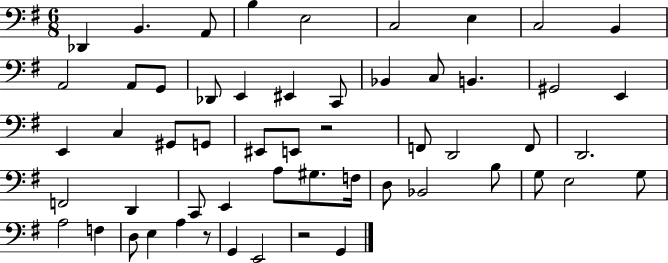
{
  \clef bass
  \numericTimeSignature
  \time 6/8
  \key g \major
  des,4 b,4. a,8 | b4 e2 | c2 e4 | c2 b,4 | \break a,2 a,8 g,8 | des,8 e,4 eis,4 c,8 | bes,4 c8 b,4. | gis,2 e,4 | \break e,4 c4 gis,8 g,8 | eis,8 e,8 r2 | f,8 d,2 f,8 | d,2. | \break f,2 d,4 | c,8 e,4 a8 gis8. f16 | d8 bes,2 b8 | g8 e2 g8 | \break a2 f4 | d8 e4 a4 r8 | g,4 e,2 | r2 g,4 | \break \bar "|."
}